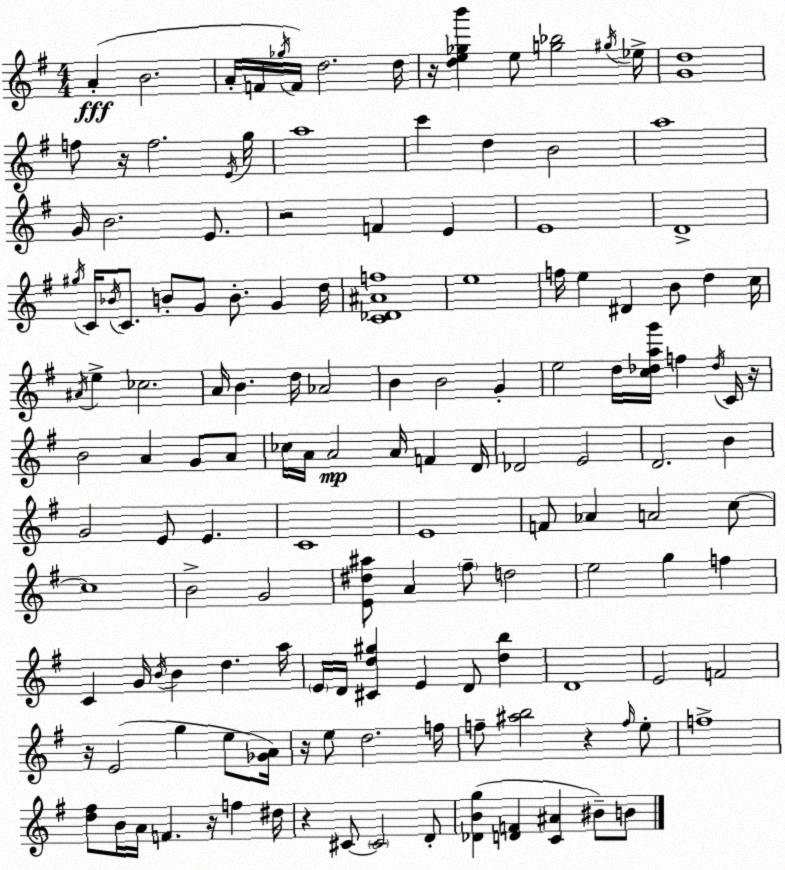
X:1
T:
M:4/4
L:1/8
K:G
(!fff!.A2 B6 | .A/2 =F/2 {/_g/2} =F/2) d6 d/2 | z/2 [de_gb']2 e [=g_b]4 {/^g/2} !accent!_e/2 | [Gd]8 |
=f z/2 =f6 {/E/2} g/2 | a8 | c'2 d2 B4 | a8 |
G/2 B6 E3/2 | z4 =F2 E2 | E8 | !accent!D8 |
{/^g/2} C/2 {/_B/2} C3/2 .=B =G .=B3/2 =G2 d/2 | [C_D^A=f]8 | e8 | =f/2 e2 ^D2 B =d2 c/2 |
{/^A/2} !accent!e2 _c6 | A/2 B3 d/2 _A4 | B2 B4 .G2 | e4 d/2 [c_dag']/2 =f2 {/_d/2} C/2 z/2 |
B4 A2 G A | _c/2 A/2 !mp!A4 A/2 =F2 D/2 | _D4 E4 | D6 B2 |
G4 E E3 | C8 | E8 | =F _A2 =A4 c- |
c8 | !accent!B4 G4 | [E^d^a] =A2 !tenuto!f =d4 | e4 g2 =f2 |
C2 G/2 {/B/2} B2 d3 a/2 | E/2 D/2 [^Cd^g]2 E2 D [db]2 | D8 | E4 =F4 |
z/2 (E4 g2 e [_GA]/2) | z/2 e d6 =f/2 | !tenuto!=f [^ab]4 z2 {=f/2} .e | !accent!=f8 |
[df] B/2 A/2 =F3 z/2 =f2 ^d/2 | z2 ^C- ^C4 .D | ([_DBg]2 [=D=F]2 [C^A]2 !tenuto!^B) =B |]